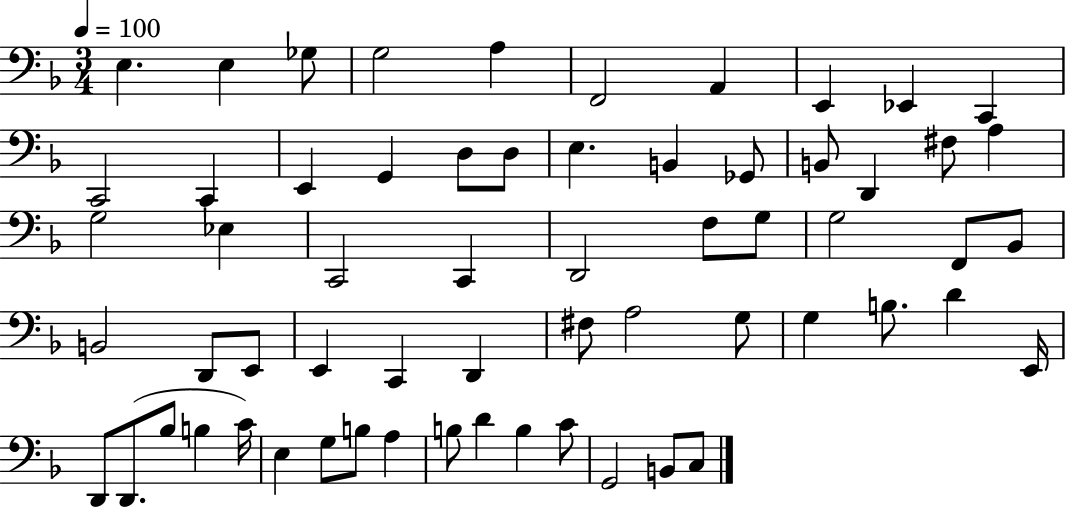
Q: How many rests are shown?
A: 0